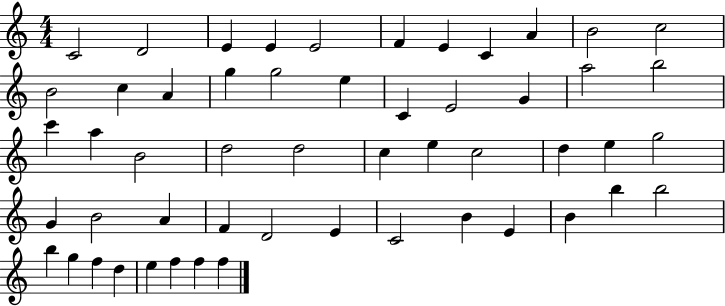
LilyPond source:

{
  \clef treble
  \numericTimeSignature
  \time 4/4
  \key c \major
  c'2 d'2 | e'4 e'4 e'2 | f'4 e'4 c'4 a'4 | b'2 c''2 | \break b'2 c''4 a'4 | g''4 g''2 e''4 | c'4 e'2 g'4 | a''2 b''2 | \break c'''4 a''4 b'2 | d''2 d''2 | c''4 e''4 c''2 | d''4 e''4 g''2 | \break g'4 b'2 a'4 | f'4 d'2 e'4 | c'2 b'4 e'4 | b'4 b''4 b''2 | \break b''4 g''4 f''4 d''4 | e''4 f''4 f''4 f''4 | \bar "|."
}